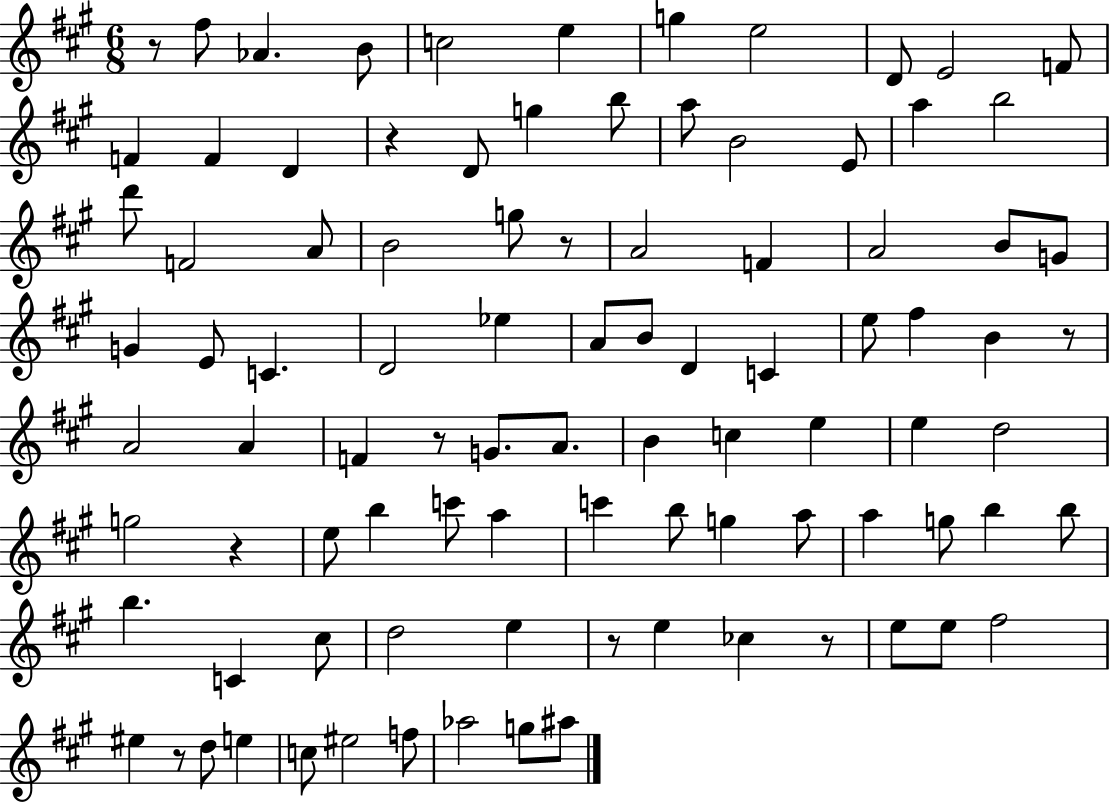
R/e F#5/e Ab4/q. B4/e C5/h E5/q G5/q E5/h D4/e E4/h F4/e F4/q F4/q D4/q R/q D4/e G5/q B5/e A5/e B4/h E4/e A5/q B5/h D6/e F4/h A4/e B4/h G5/e R/e A4/h F4/q A4/h B4/e G4/e G4/q E4/e C4/q. D4/h Eb5/q A4/e B4/e D4/q C4/q E5/e F#5/q B4/q R/e A4/h A4/q F4/q R/e G4/e. A4/e. B4/q C5/q E5/q E5/q D5/h G5/h R/q E5/e B5/q C6/e A5/q C6/q B5/e G5/q A5/e A5/q G5/e B5/q B5/e B5/q. C4/q C#5/e D5/h E5/q R/e E5/q Cb5/q R/e E5/e E5/e F#5/h E#5/q R/e D5/e E5/q C5/e E#5/h F5/e Ab5/h G5/e A#5/e